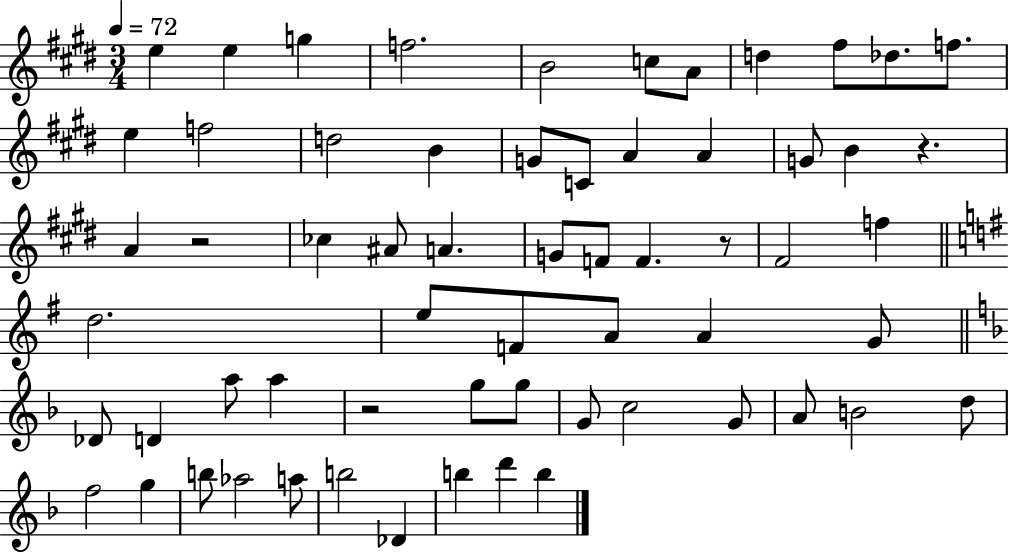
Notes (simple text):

E5/q E5/q G5/q F5/h. B4/h C5/e A4/e D5/q F#5/e Db5/e. F5/e. E5/q F5/h D5/h B4/q G4/e C4/e A4/q A4/q G4/e B4/q R/q. A4/q R/h Cb5/q A#4/e A4/q. G4/e F4/e F4/q. R/e F#4/h F5/q D5/h. E5/e F4/e A4/e A4/q G4/e Db4/e D4/q A5/e A5/q R/h G5/e G5/e G4/e C5/h G4/e A4/e B4/h D5/e F5/h G5/q B5/e Ab5/h A5/e B5/h Db4/q B5/q D6/q B5/q